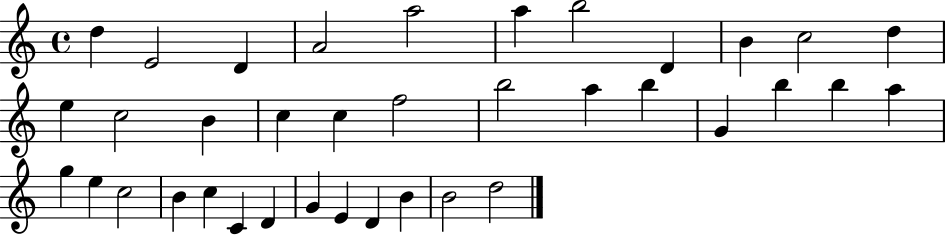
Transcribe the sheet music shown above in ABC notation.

X:1
T:
M:C
L:1/8
K:C
d2 E4 D2 | A4 a4 | a2 b4 D2 | B2 c4 d2 |
e2 c4 B2 | c2 c2 f4 | b4 a2 b2 | G2 b2 b2 a2 |
g2 e2 c4 | B2 c2 C2 D2 | G2 E2 D2 B2 | B4 d4 |]